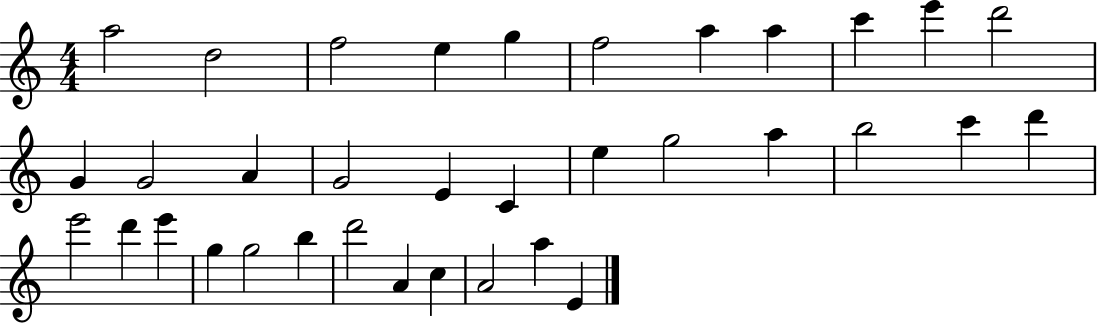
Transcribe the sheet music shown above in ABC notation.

X:1
T:
M:4/4
L:1/8
K:C
a4 d4 | f4 e2 g2 | f4 a2 a2 | c'2 e'2 d'4 |
G2 G4 A2 | G4 E2 C2 | e2 g4 a2 | b4 c'2 d'2 |
e'4 d'2 e'2 | g2 g4 b2 | d'4 A2 c2 | A4 a2 E2 |]